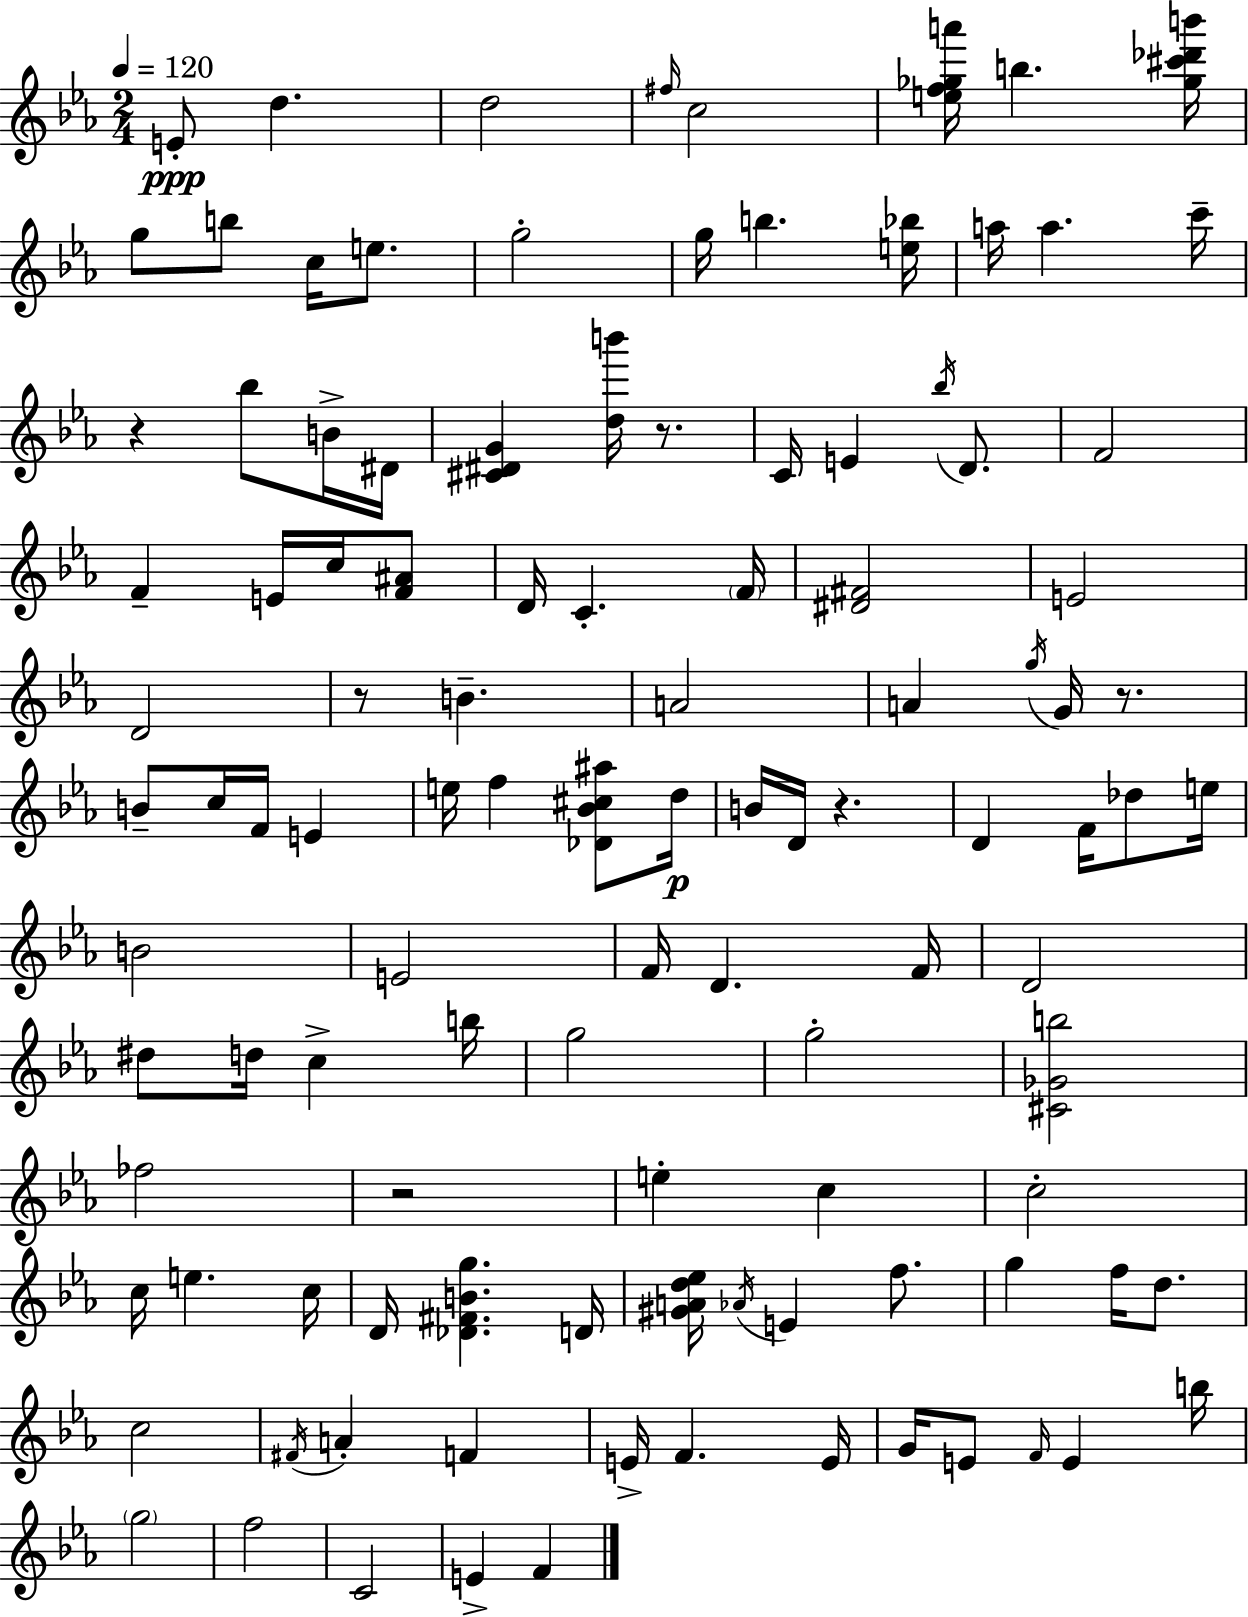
X:1
T:
M:2/4
L:1/8
Q:1/4=120
K:Cm
!ppp!.=E d3 | d4 | {^f/2} c4 | [=ef_g=a']/2 =b3 [_g^c'_d'=b']/2 |
g =b c/2 =e3/2 | .g4 | g/2 =b3 [=e_b]/2 | =a/2 =a3 !tenuto!c'/2 |
z2 b !accent!=B/2 ^D/2 | [^C^DG]2 [=d=b']/2 z3/2 | C/2 =E2 {/b/2} D3/2 | F4 |
!tenuto!F2 =E/2 c/2 [F^A] | D/2 .C3 F/2 | [^D^F]4 | =E4 |
D4 | z !tenuto!=B3 | =A4 | =A2 {/g/2} G/2 z3/2 |
!tenuto!=B c/2 F/2 =E2 | =e/2 f2 [_DB^c^a] !p!=d/2 | =B/2 D/2 z3 | D2 F/2 _d =e/2 |
=B4 | =E4 | F/2 D3 F/2 | D4 |
^d =d/2 !accent!c2 =b/2 | g4 | .g4 | [^C_G=b]4 |
_f4 | z4 | .=e2 c2 | .c4 |
c/2 =e3 c/2 | D/2 [_D^F=Bg]3 =D/2 | [^G=Ade]/2 {/_A/2} =E2 f3/2 | g2 f/2 d3/2 |
c4 | {/^F/2} .=A2 =F2 | !accent!=E/2 F3 =E/2 | G/2 =E {F/2} =E2 =b/2 |
g4 | f4 | C4 | !accent!=E2 F2 |]